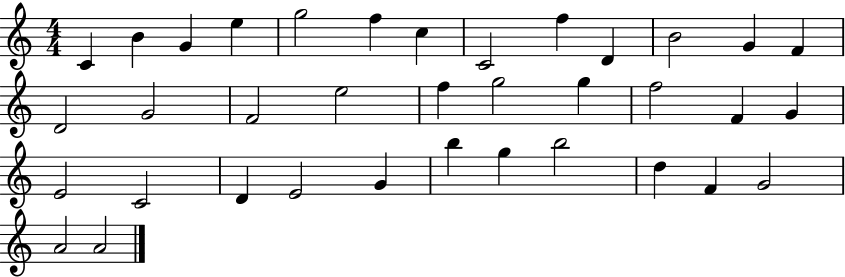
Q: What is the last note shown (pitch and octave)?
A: A4